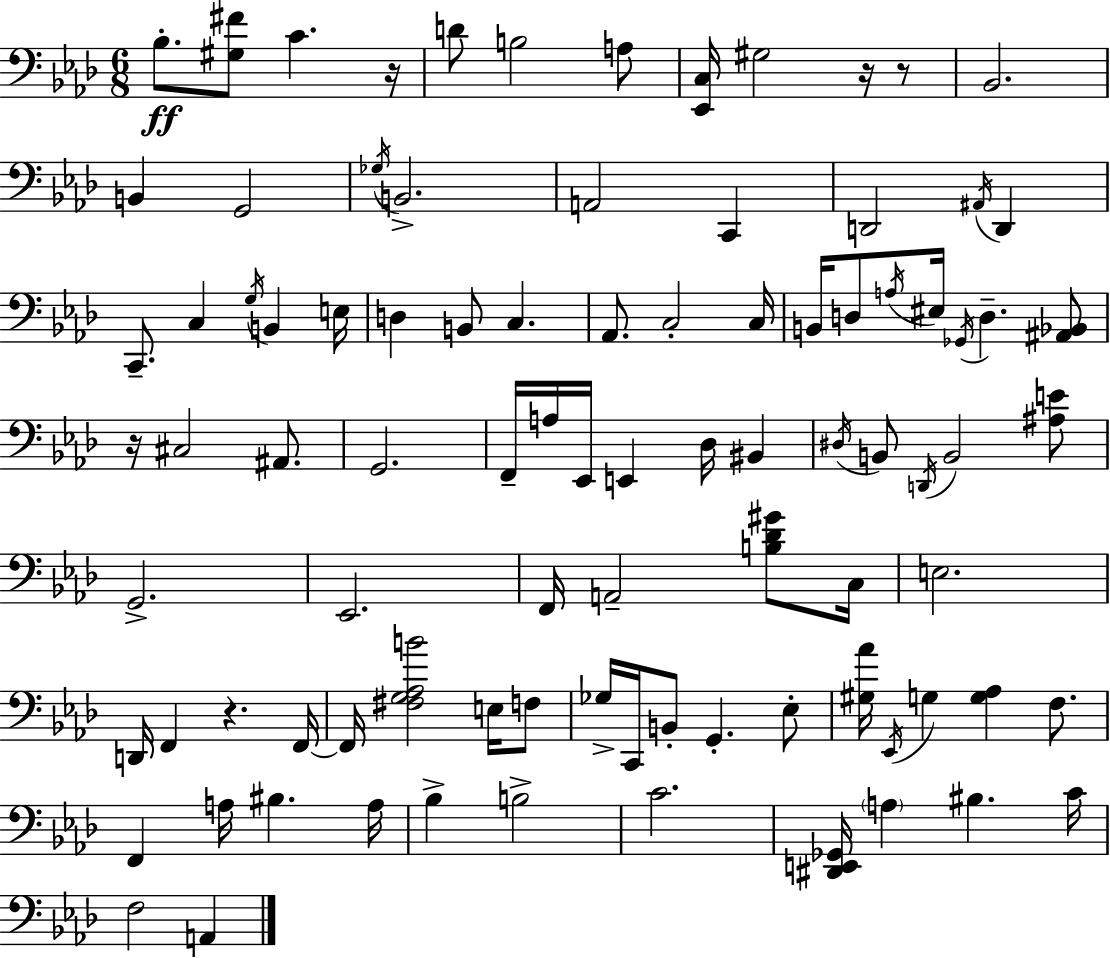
{
  \clef bass
  \numericTimeSignature
  \time 6/8
  \key f \minor
  bes8.-.\ff <gis fis'>8 c'4. r16 | d'8 b2 a8 | <ees, c>16 gis2 r16 r8 | bes,2. | \break b,4 g,2 | \acciaccatura { ges16 } b,2.-> | a,2 c,4 | d,2 \acciaccatura { ais,16 } d,4 | \break c,8.-- c4 \acciaccatura { g16 } b,4 e16 | d4 b,8 c4. | aes,8. c2-. c16 | b,16 d8 \acciaccatura { a16 } eis16 \acciaccatura { ges,16 } d4.-- <ais, bes,>8 | \break r16 cis2 ais,8. | g,2. | f,16-- a16 ees,16 e,4 des16 bis,4 | \acciaccatura { dis16 } b,8 \acciaccatura { d,16 } b,2 <ais e'>8 | \break g,2.-> | ees,2. | f,16 a,2-- <b des' gis'>8 c16 | e2. | \break d,16 f,4 r4. f,16~ | f,16 <fis g aes b'>2 e16 f8 | ges16-> c,16 b,8-. g,4.-. ees8-. | <gis aes'>16 \acciaccatura { ees,16 } g4 <g aes>4 f8. | \break f,4 a16 bis4. a16 | bes4-> b2-> | c'2. | <dis, e, ges,>16 \parenthesize a4 bis4. c'16 | \break f2 a,4 | \bar "|."
}